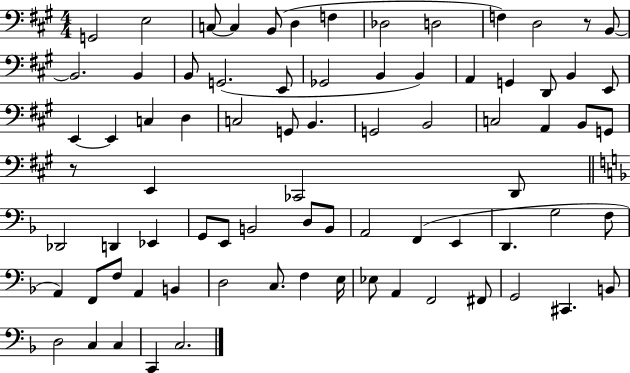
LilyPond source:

{
  \clef bass
  \numericTimeSignature
  \time 4/4
  \key a \major
  g,2 e2 | c8~ c4 b,8( d4 f4 | des2 d2 | f4) d2 r8 b,8~ | \break b,2. b,4 | b,8 g,2.( e,8 | ges,2 b,4 b,4) | a,4 g,4 d,8 b,4 e,8 | \break e,4~ e,4 c4 d4 | c2 g,8 b,4. | g,2 b,2 | c2 a,4 b,8 g,8 | \break r8 e,4 ces,2 d,8 | \bar "||" \break \key f \major des,2 d,4 ees,4 | g,8 e,8 b,2 d8 b,8 | a,2 f,4( e,4 | d,4. g2 f8 | \break a,4) f,8 f8 a,4 b,4 | d2 c8. f4 e16 | ees8 a,4 f,2 fis,8 | g,2 cis,4. b,8 | \break d2 c4 c4 | c,4 c2. | \bar "|."
}